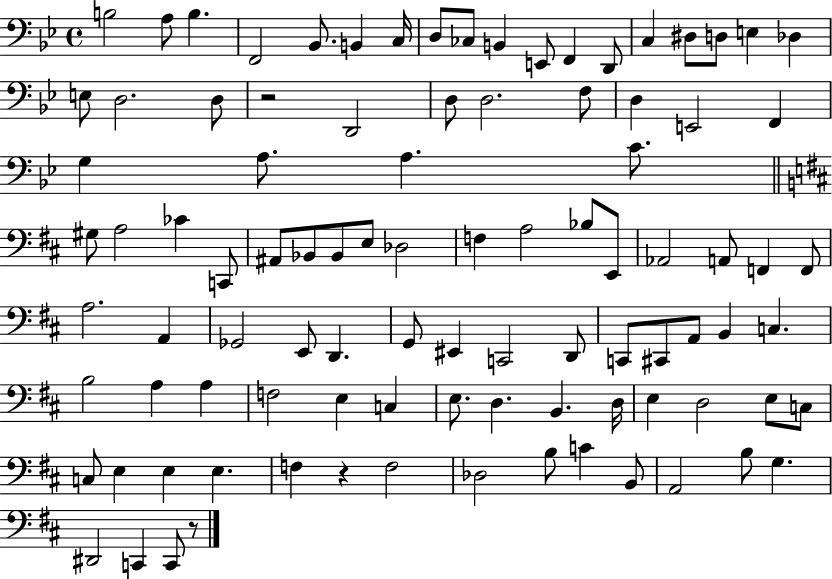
B3/h A3/e B3/q. F2/h Bb2/e. B2/q C3/s D3/e Cb3/e B2/q E2/e F2/q D2/e C3/q D#3/e D3/e E3/q Db3/q E3/e D3/h. D3/e R/h D2/h D3/e D3/h. F3/e D3/q E2/h F2/q G3/q A3/e. A3/q. C4/e. G#3/e A3/h Cb4/q C2/e A#2/e Bb2/e Bb2/e E3/e Db3/h F3/q A3/h Bb3/e E2/e Ab2/h A2/e F2/q F2/e A3/h. A2/q Gb2/h E2/e D2/q. G2/e E#2/q C2/h D2/e C2/e C#2/e A2/e B2/q C3/q. B3/h A3/q A3/q F3/h E3/q C3/q E3/e. D3/q. B2/q. D3/s E3/q D3/h E3/e C3/e C3/e E3/q E3/q E3/q. F3/q R/q F3/h Db3/h B3/e C4/q B2/e A2/h B3/e G3/q. D#2/h C2/q C2/e R/e